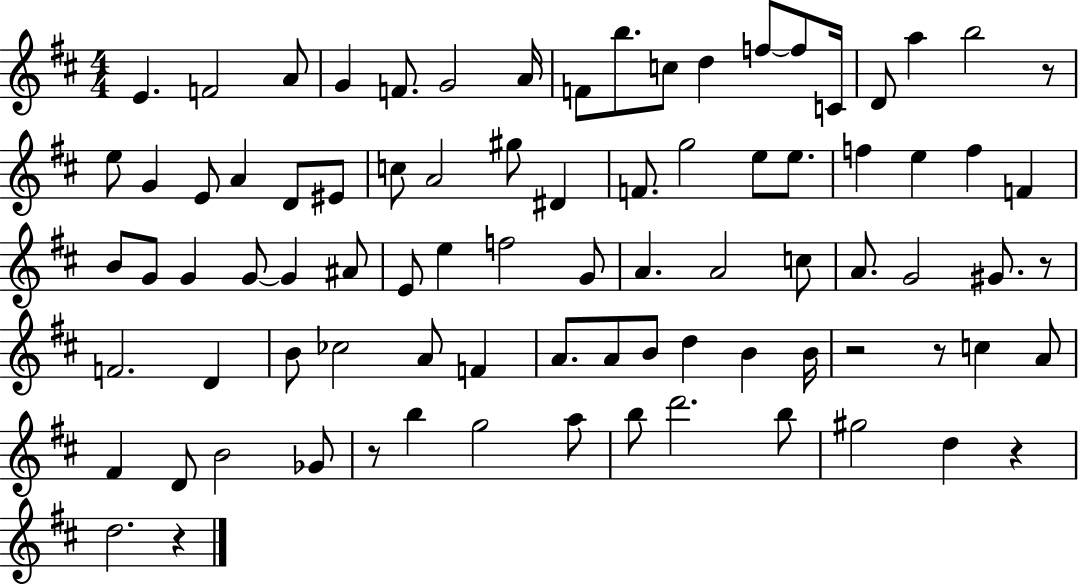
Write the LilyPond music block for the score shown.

{
  \clef treble
  \numericTimeSignature
  \time 4/4
  \key d \major
  e'4. f'2 a'8 | g'4 f'8. g'2 a'16 | f'8 b''8. c''8 d''4 f''8~ f''8 c'16 | d'8 a''4 b''2 r8 | \break e''8 g'4 e'8 a'4 d'8 eis'8 | c''8 a'2 gis''8 dis'4 | f'8. g''2 e''8 e''8. | f''4 e''4 f''4 f'4 | \break b'8 g'8 g'4 g'8~ g'4 ais'8 | e'8 e''4 f''2 g'8 | a'4. a'2 c''8 | a'8. g'2 gis'8. r8 | \break f'2. d'4 | b'8 ces''2 a'8 f'4 | a'8. a'8 b'8 d''4 b'4 b'16 | r2 r8 c''4 a'8 | \break fis'4 d'8 b'2 ges'8 | r8 b''4 g''2 a''8 | b''8 d'''2. b''8 | gis''2 d''4 r4 | \break d''2. r4 | \bar "|."
}